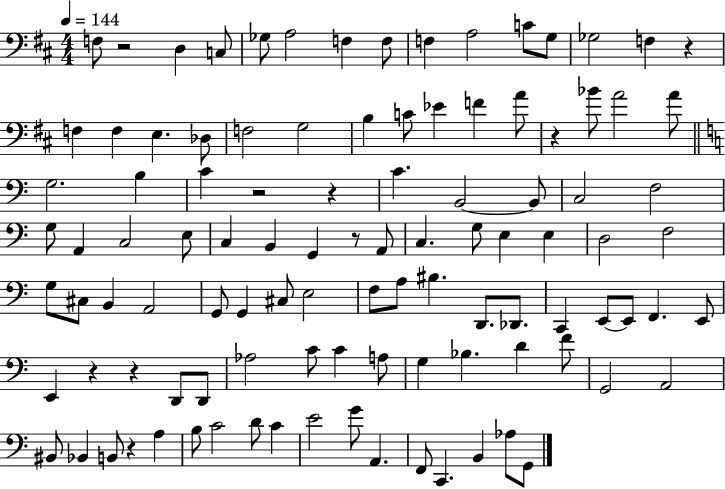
F3/e R/h D3/q C3/e Gb3/e A3/h F3/q F3/e F3/q A3/h C4/e G3/e Gb3/h F3/q R/q F3/q F3/q E3/q. Db3/e F3/h G3/h B3/q C4/e Eb4/q F4/q A4/e R/q Bb4/e A4/h A4/e G3/h. B3/q C4/q R/h R/q C4/q. B2/h B2/e C3/h F3/h G3/e A2/q C3/h E3/e C3/q B2/q G2/q R/e A2/e C3/q. G3/e E3/q E3/q D3/h F3/h G3/e C#3/e B2/q A2/h G2/e G2/q C#3/e E3/h F3/e A3/e B#3/q. D2/e. Db2/e. C2/q E2/e E2/e F2/q. E2/e E2/q R/q R/q D2/e D2/e Ab3/h C4/e C4/q A3/e G3/q Bb3/q. D4/q F4/e G2/h A2/h B#2/e Bb2/q B2/e R/q A3/q B3/e C4/h D4/e C4/q E4/h G4/e A2/q. F2/e C2/q. B2/q Ab3/e G2/e